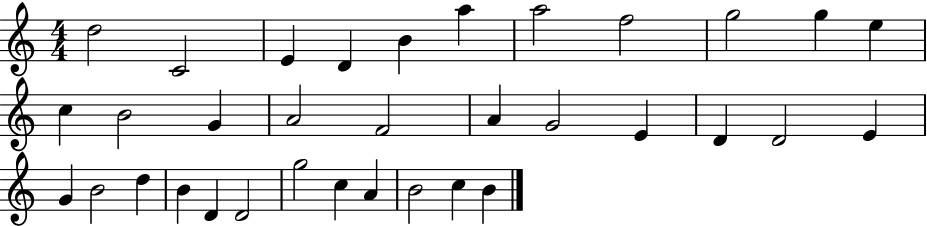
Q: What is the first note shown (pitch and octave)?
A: D5